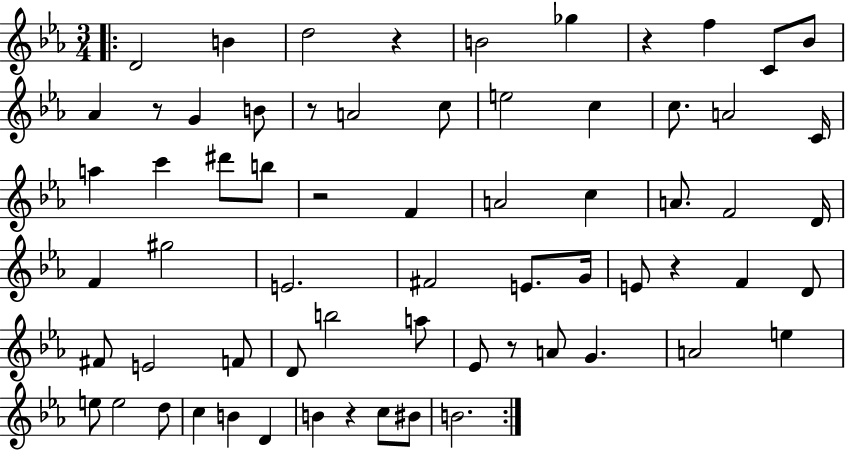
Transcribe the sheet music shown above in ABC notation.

X:1
T:
M:3/4
L:1/8
K:Eb
|: D4 =B2 | d4 z2 | =B4 _g2 | z2 f2 C B |
A2 z G2 =B | z =A4 c | =e4 c2 | c3/2 =A4 C/2 |
=a2 c'2 ^d' =b | z4 F2 | =A4 c2 | =A3/2 F4 D/2 |
F2 ^g4 | =E6 | ^F4 =E3/2 G/2 | =E z2 F2 D |
^F =E4 =F | D =b4 =a | E z =A G3 | =A4 =e2 |
=e =e4 d | c2 =B2 D2 | =B2 z2 c ^B | =B6 :|